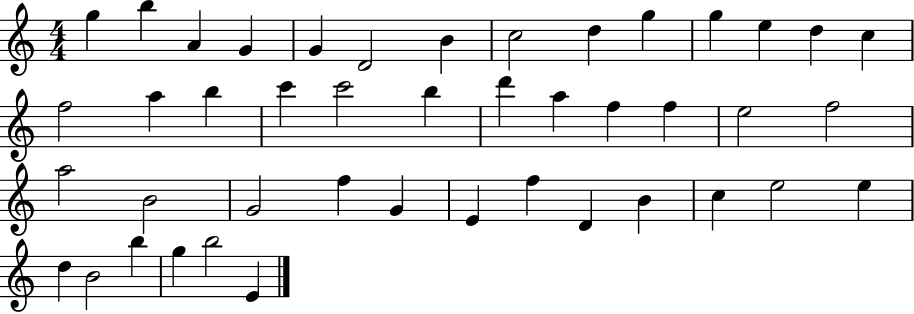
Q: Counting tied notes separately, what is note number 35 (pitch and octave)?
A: B4